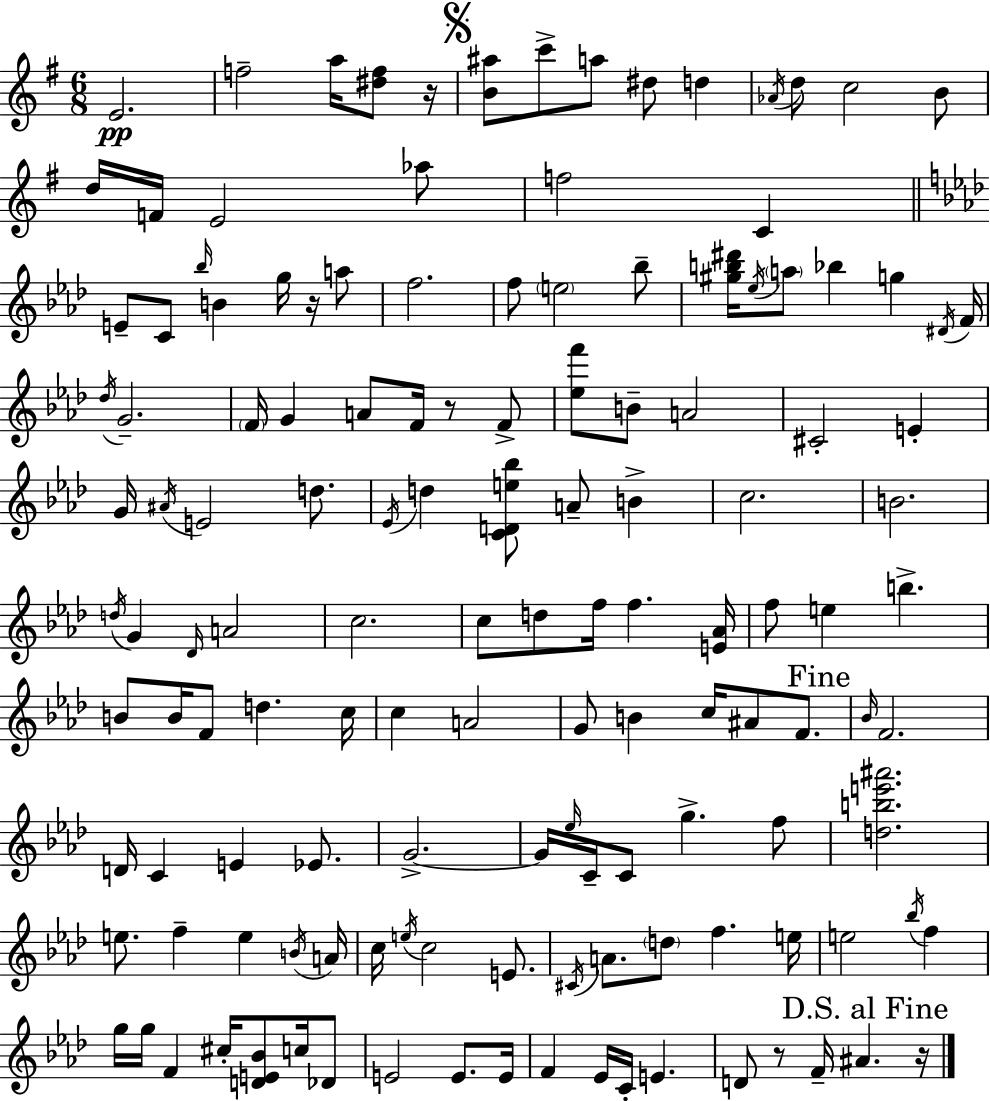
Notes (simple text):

E4/h. F5/h A5/s [D#5,F5]/e R/s [B4,A#5]/e C6/e A5/e D#5/e D5/q {Ab4/s} D5/e C5/h B4/e D5/s F4/s E4/h Ab5/e F5/h C4/q E4/e C4/e {Bb5/s} B4/q G5/s R/s A5/e F5/h. F5/e E5/h Bb5/e [G#5,B5,D#6]/s {Eb5/s} A5/e Bb5/q G5/q {D#4/s} F4/s {Db5/s} G4/h. F4/s G4/q A4/e F4/s R/e F4/e [Eb5,F6]/e B4/e A4/h C#4/h E4/q G4/s {A#4/s} E4/h D5/e. {Eb4/s} D5/q [C4,D4,E5,Bb5]/e A4/e B4/q C5/h. B4/h. {D5/s} G4/q {Db4/s} A4/h C5/h. C5/e D5/e F5/s F5/q. [E4,Ab4]/s F5/e E5/q B5/q. B4/e B4/s F4/e D5/q. C5/s C5/q A4/h G4/e B4/q C5/s A#4/e F4/e. {Bb4/s} F4/h. D4/s C4/q E4/q Eb4/e. G4/h. G4/s {Eb5/s} C4/s C4/e G5/q. F5/e [D5,B5,E6,A#6]/h. E5/e. F5/q E5/q {B4/s} A4/s C5/s {E5/s} C5/h E4/e. {C#4/s} A4/e. D5/e F5/q. E5/s E5/h {Bb5/s} F5/q G5/s G5/s F4/q C#5/s [D4,E4,Bb4]/e C5/s Db4/e E4/h E4/e. E4/s F4/q Eb4/s C4/s E4/q. D4/e R/e F4/s A#4/q. R/s